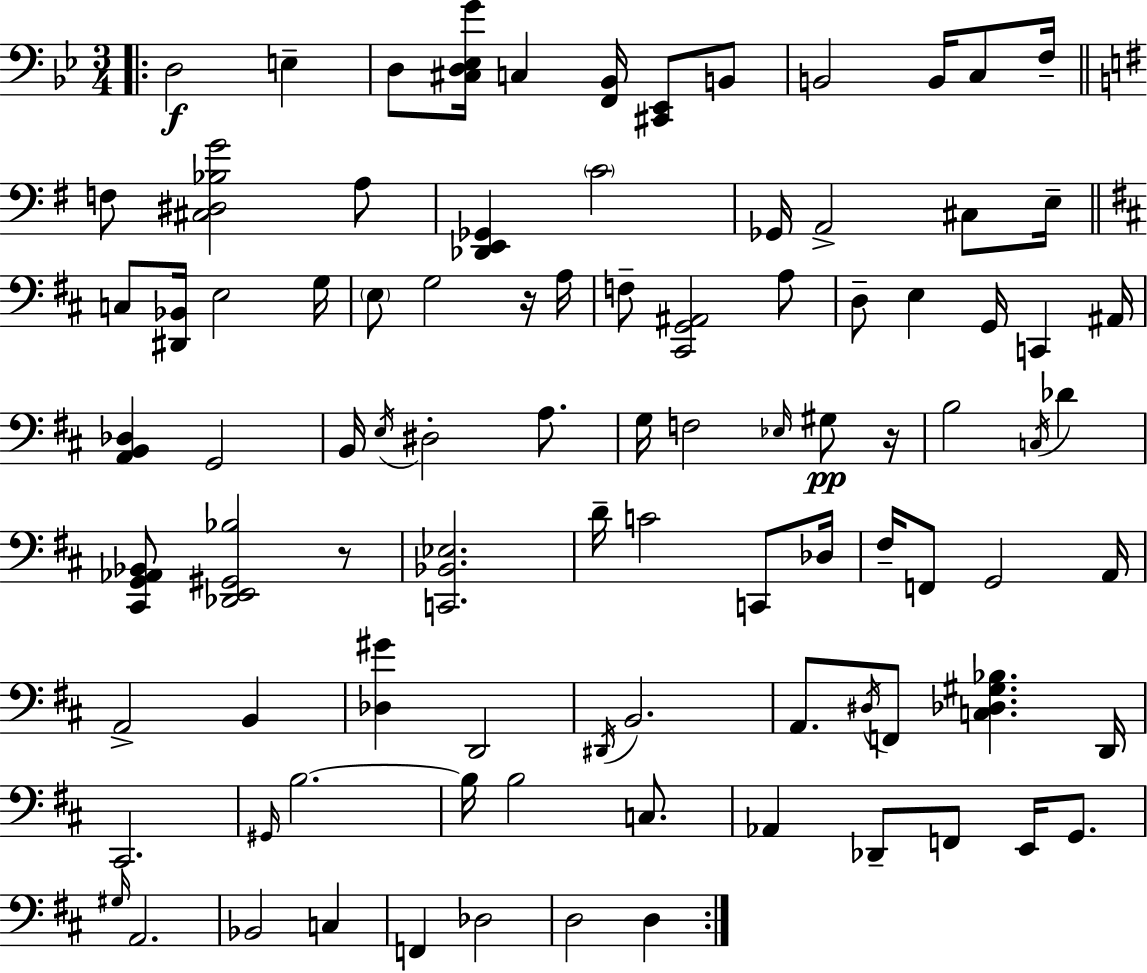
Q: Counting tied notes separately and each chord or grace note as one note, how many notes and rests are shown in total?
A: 93